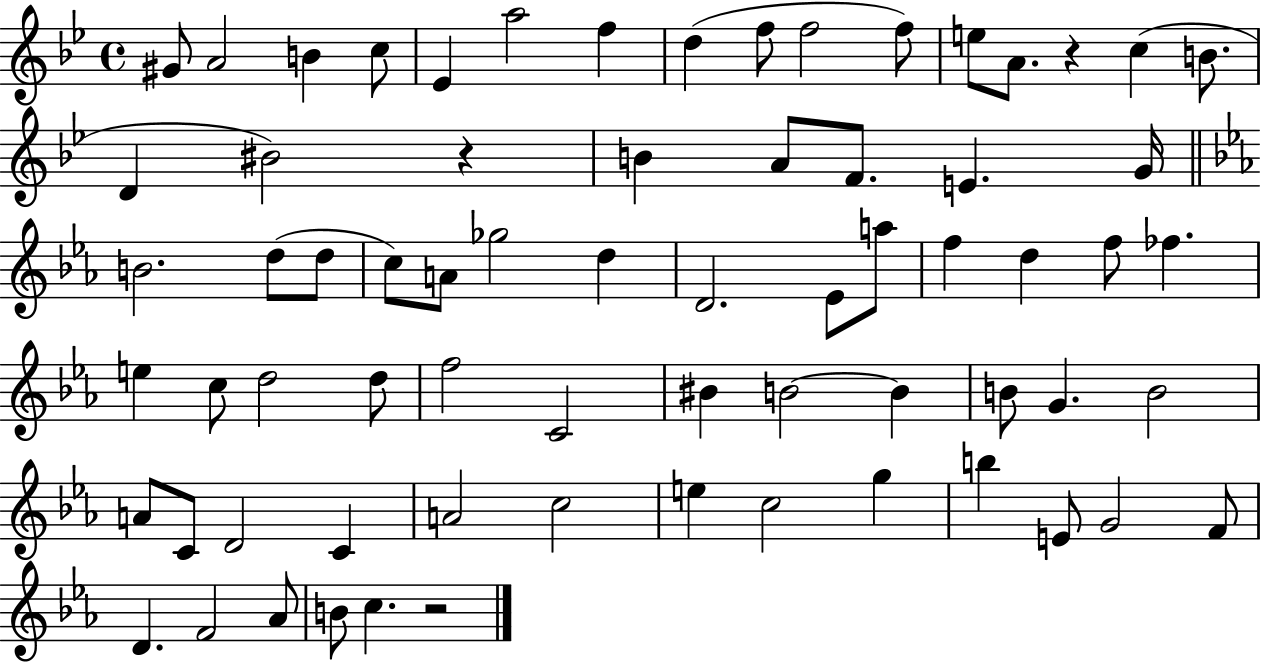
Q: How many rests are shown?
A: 3